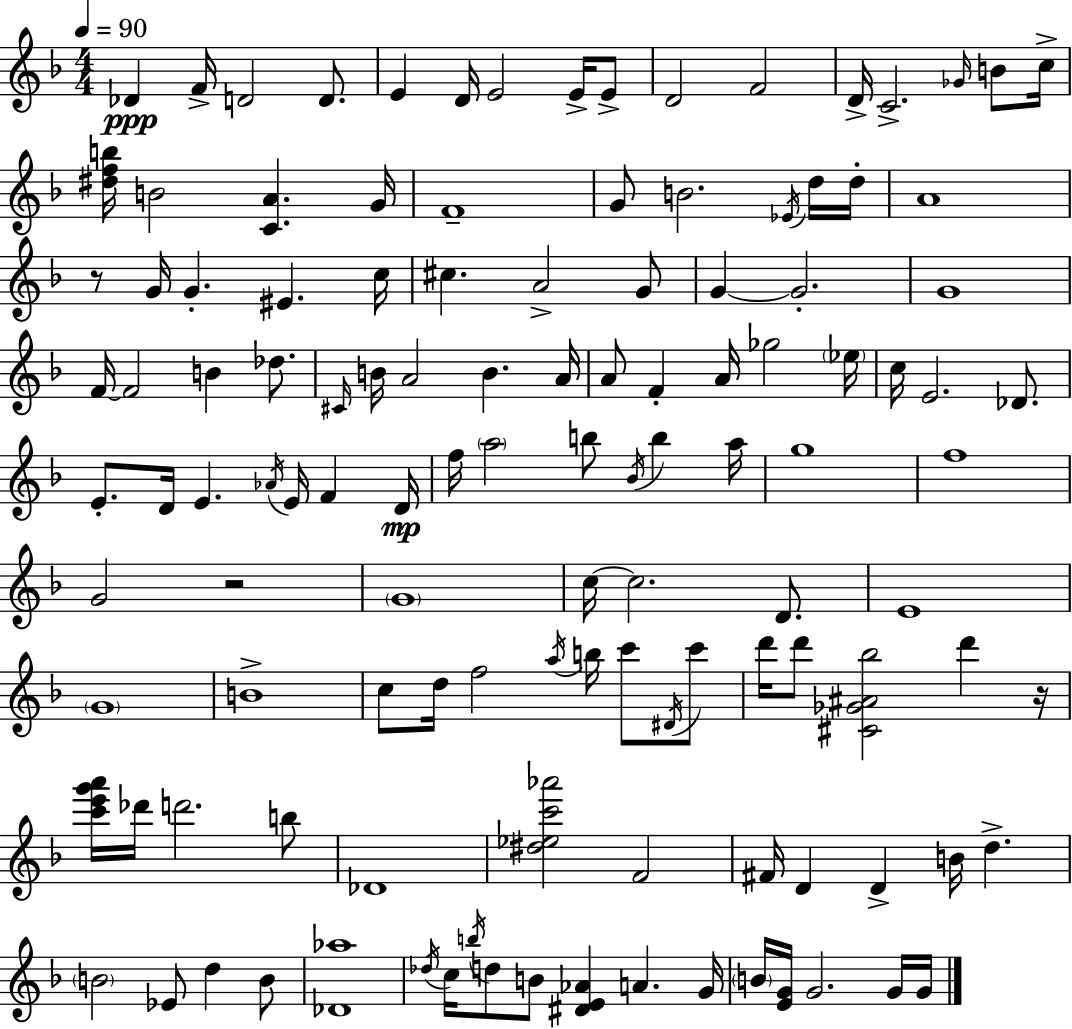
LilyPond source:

{
  \clef treble
  \numericTimeSignature
  \time 4/4
  \key f \major
  \tempo 4 = 90
  des'4\ppp f'16-> d'2 d'8. | e'4 d'16 e'2 e'16-> e'8-> | d'2 f'2 | d'16-> c'2.-> \grace { ges'16 } b'8 c''16-> | \break <dis'' f'' b''>16 b'2 <c' a'>4. g'16 | f'1-- | g'8 b'2. \acciaccatura { ees'16 } d''16 d''16-. | a'1 | \break r8 g'16 g'4.-. eis'4. c''16 | cis''4. a'2-> g'8 | g'4~ g'2.-. | g'1 | \break f'16~ f'2 b'4 des''8. | \grace { cis'16 } b'16 a'2 b'4. a'16 | a'8 f'4-. a'16 ges''2 \parenthesize ees''16 | c''16 e'2. des'8. | \break e'8.-. d'16 e'4. \acciaccatura { aes'16 } e'16 f'4 d'16\mp | f''16 \parenthesize a''2 b''8 \acciaccatura { bes'16 } b''4 a''16 | g''1 | f''1 | \break g'2 r2 | \parenthesize g'1 | c''16~ c''2. d'8. | e'1 | \break \parenthesize g'1 | b'1-> | c''8 d''16 f''2 \acciaccatura { a''16 } b''16 c'''8 \acciaccatura { dis'16 } c'''8 | d'''16 d'''8 <cis' ges' ais' bes''>2 d'''4 r16 | \break <c''' e''' g''' a'''>16 des'''16 d'''2. b''8 | des'1 | <dis'' ees'' c''' aes'''>2 f'2 | fis'16 d'4 d'4-> b'16 d''4.-> | \break \parenthesize b'2 ees'8 d''4 b'8 | <des' aes''>1 | \acciaccatura { des''16 } c''16 \acciaccatura { b''16 } d''8 b'8 <dis' e' aes'>4 a'4. g'16 | \parenthesize b'16 <e' g'>16 g'2. g'16 g'16 | \break \bar "|."
}